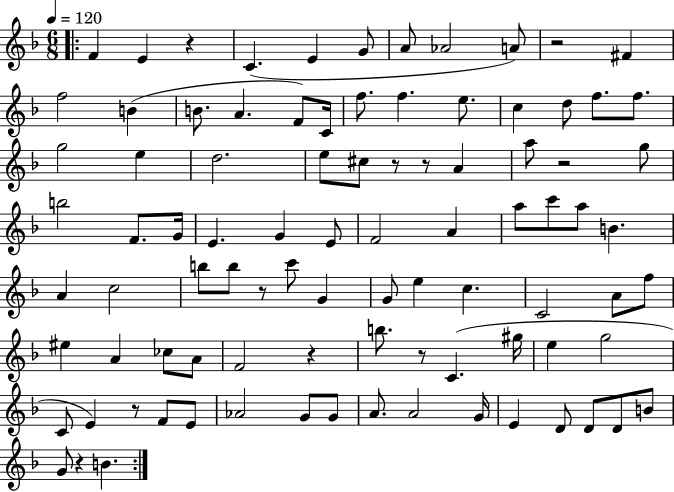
F4/q E4/q R/q C4/q. E4/q G4/e A4/e Ab4/h A4/e R/h F#4/q F5/h B4/q B4/e. A4/q. F4/e C4/s F5/e. F5/q. E5/e. C5/q D5/e F5/e. F5/e. G5/h E5/q D5/h. E5/e C#5/e R/e R/e A4/q A5/e R/h G5/e B5/h F4/e. G4/s E4/q. G4/q E4/e F4/h A4/q A5/e C6/e A5/e B4/q. A4/q C5/h B5/e B5/e R/e C6/e G4/q G4/e E5/q C5/q. C4/h A4/e F5/e E#5/q A4/q Cb5/e A4/e F4/h R/q B5/e. R/e C4/q. G#5/s E5/q G5/h C4/e E4/q R/e F4/e E4/e Ab4/h G4/e G4/e A4/e. A4/h G4/s E4/q D4/e D4/e D4/e B4/e G4/e R/q B4/q.